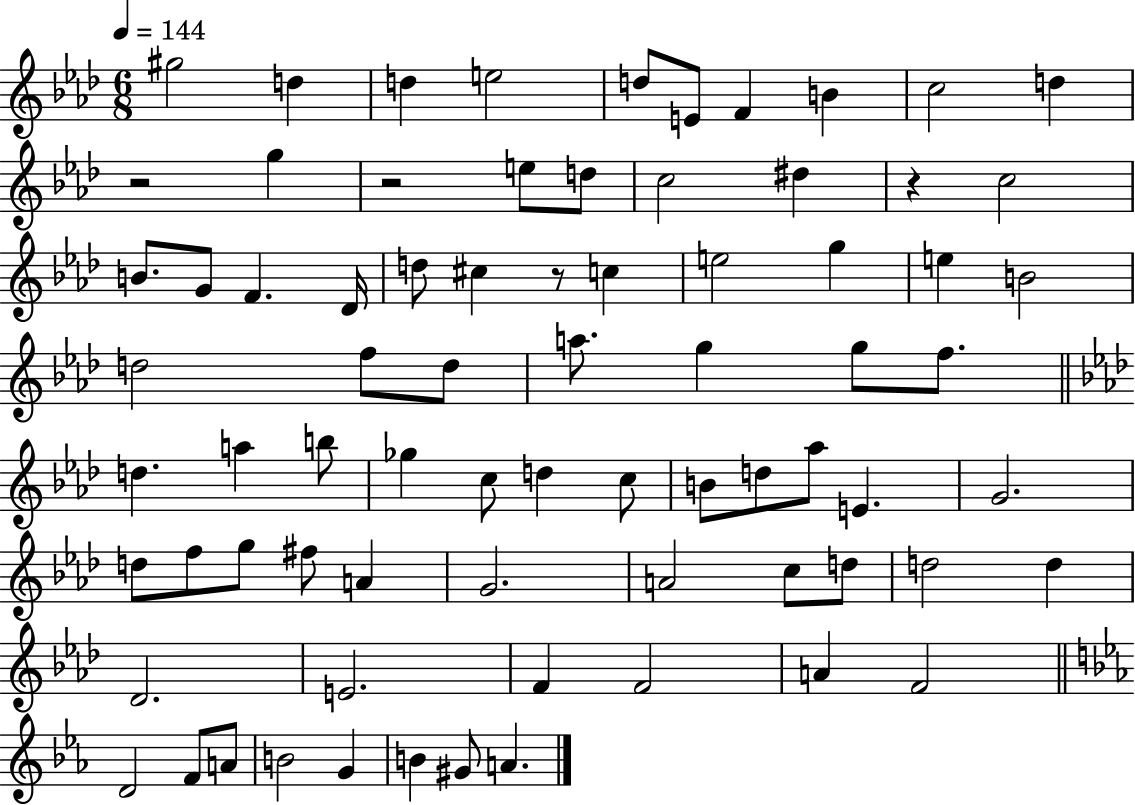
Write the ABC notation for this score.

X:1
T:
M:6/8
L:1/8
Q:1/4=144
K:Ab
^g4 =d2 | =d2 =e4 | =d =E F2 =B2 | c4 =d2 |
z4 g2 | z4 =e =d | c4 ^d2 | z2 c4 |
=B3/2 G F3 D/2 | =d ^c2 z =c2 | =e4 g2 | =e2 =B4 |
=d4 f =d | =a3/2 g2 g f3/2 ||
K:Ab
=d3 =a2 =b | _g2 c =d2 c | =B =d a =E3 | G6 |
=d f g ^f =A2 | G6 | =A4 c =d | =d4 =d2 |
D6 | =E6 | F2 F4 | =A2 F4 ||
K:Eb
D4 F =A | =B4 G2 | =B2 ^G =A3 |]